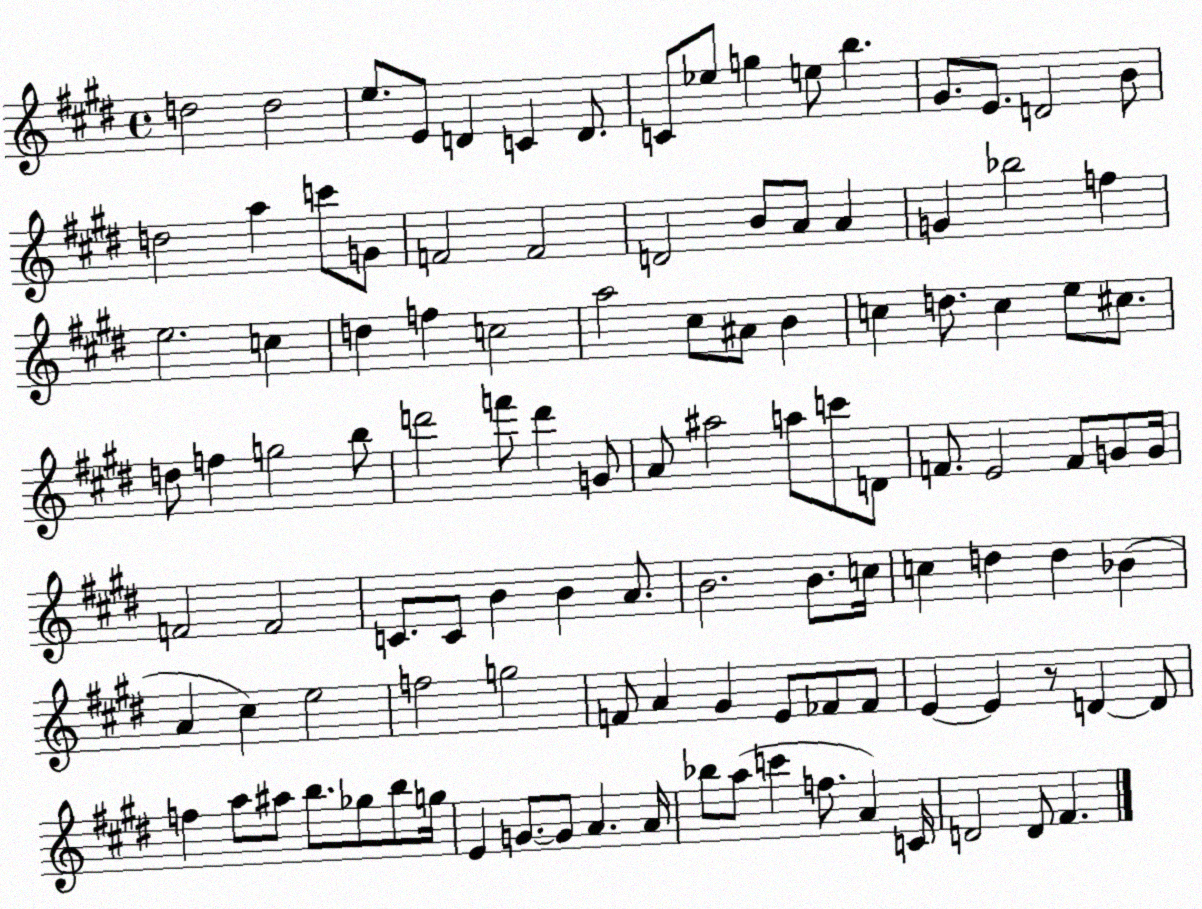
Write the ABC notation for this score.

X:1
T:
M:C
L:1/8
K:E
=d4 =d4 | e3/2 E =D2 =C2 =D3/2 | =C _e =g2 =e b3 | G3/2 E3/2 =D4 B |
=d4 a2 =c' =G | =F4 =F4 | =D4 B A A2 | =G2 _b4 =f2 |
e6 =c2 | =d2 =f2 =c4 | a4 c ^A B2 | =c2 =d3/2 =c2 e ^c3/2 |
=d =f2 =g4 b | =d'4 =f' =d'2 =G | A ^a4 =a =c' =D | =F3/2 E4 =F =G =G/2 |
=F4 =F4 | =C3/2 =C B2 B2 A3/2 | B6 B3/2 =c/2 | =c2 =d2 =d2 (_B2 |
A2 c2) e4 | =f4 =g4 | =F A2 G2 E _F _F | E2- E2 z =D2- =D |
=f2 a ^a b3/2 _g b =g/2 | E2 =G3/2- =G A3 A/2 | _b (a =c'2 =f3/2 A2) =C/2 | =D4 =D F3 |]